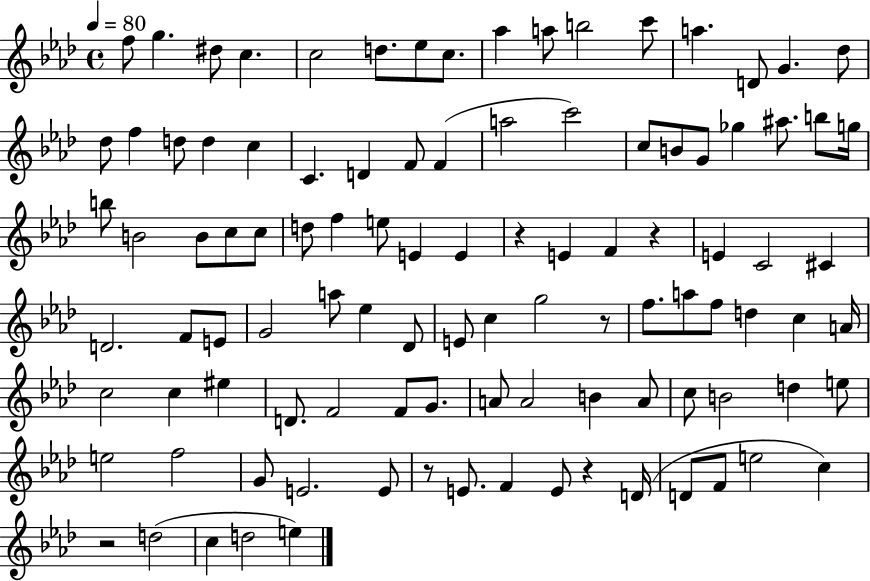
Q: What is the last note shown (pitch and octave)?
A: E5